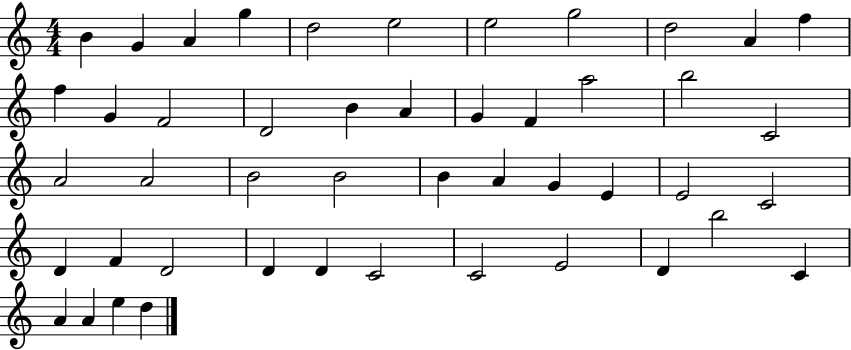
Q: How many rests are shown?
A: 0